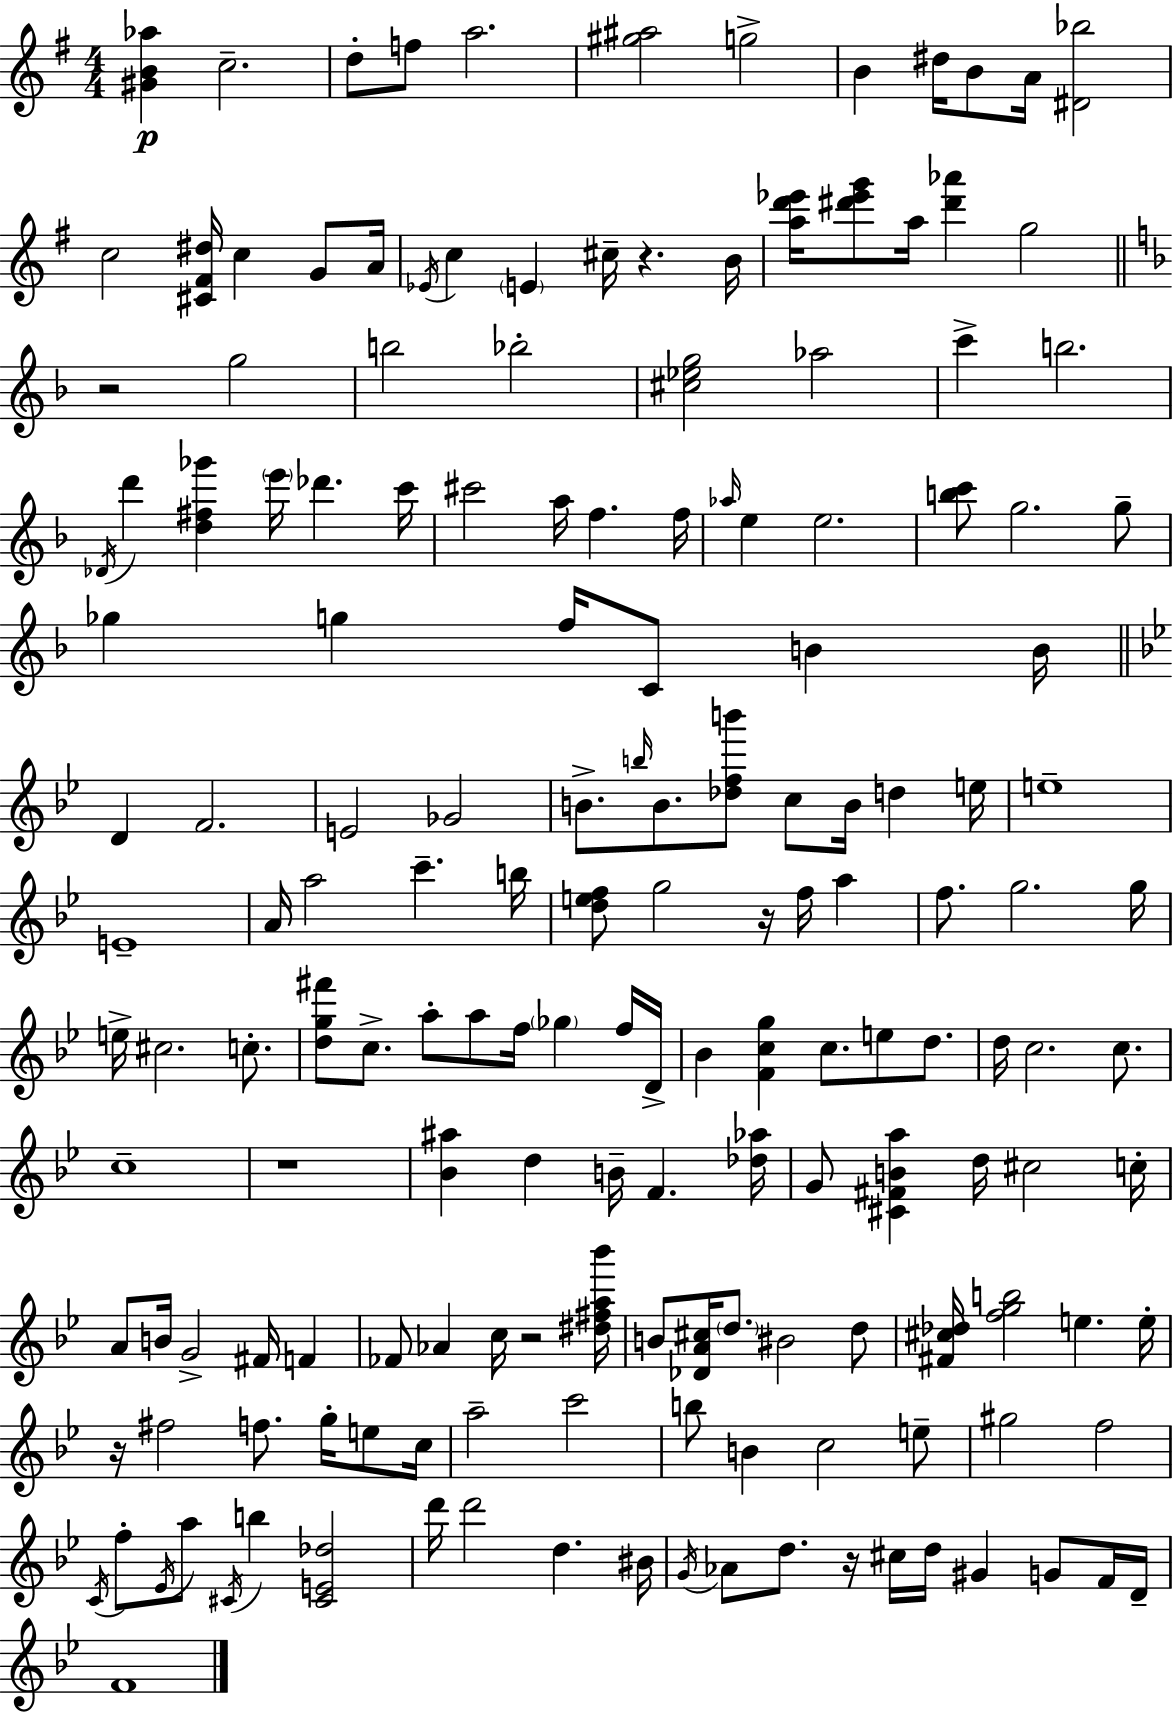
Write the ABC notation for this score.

X:1
T:
M:4/4
L:1/8
K:Em
!p![^GB_a]2 !tenuto!c6 | .d =f a6 | [^g^a]4 !accent!=g4 | B2 ^d/2 B A/2 [^D_b]4 |
c4 [^CF^d]/2 =c2 G A/2 | {/_E/2} c2 =E2 !tenuto!^c/2 z3 B/2 | [ad'_e']/2 [^d'_e'g'] a/2 [^d'_a']2 g4 ||
K:Dm
z4 g4 | =b4 ._b4 | [^c_eg]4 _a4 | !accent!c'2 =b6 |
{/_D/2} =d'2 [=d^f_g']2 e'/2 _d'3 c'/2 | ^c'4 a/2 f3 f/2 | {_a/2} e2 e6 | [=bc'] g6 !tenuto!g |
_g2 =g2 f/2 C =B2 =B/2 ||
K:Gm
D2 F6 | =E4 _G4 | !accent!=B3/2 {=b/2} =B3/2 [_df=b'] c =B/2 =d2 =e/2 | !tenuto!=e8 |
!tenuto!=E8 | A/2 a4 !tenuto!c'3 =b/2 | [d=ef] g4 z/2 f/2 a2 | f3/2 g6 g/2 |
!accent!=e/2 ^c6 .=c3/2 | [dg^f'] !accent!c3/2 .a a =f/2 _g2 =f/2 !accent!D/2 | B2 [Fcg]2 c3/2 =e d3/2 | d/2 c6 c3/2 |
!tenuto!c8 | z8 | [B^a]2 d2 !tenuto!=B/2 F3 [_d_a]/2 | G [^C^F=Ba]2 d/2 ^c4 .=c/2 |
A =B/2 !accent!G4 ^F/2 =F2 | _F _A2 c/2 z4 [^d^f=ab']/2 | =B [_DA^c]/2 =d3/2 ^B4 =d | [^F^c_d]/2 [=fg=b]4 =e3 .=e/2 |
z/2 ^f4 =f3/2 .g/2 =e c/2 | !tenuto!a4 c'4 | =b =B2 c4 !tenuto!=e | ^g4 f4 |
{/C/2} .f {/E/2} a {/^C/2} =b2 [^C=E_d]4 | d'/2 d'4 d3 ^B/2 | {/G/2} _A d3/2 z/2 ^c/2 d/2 ^G2 =G F/2 !tenuto!D/2 | F8 |]